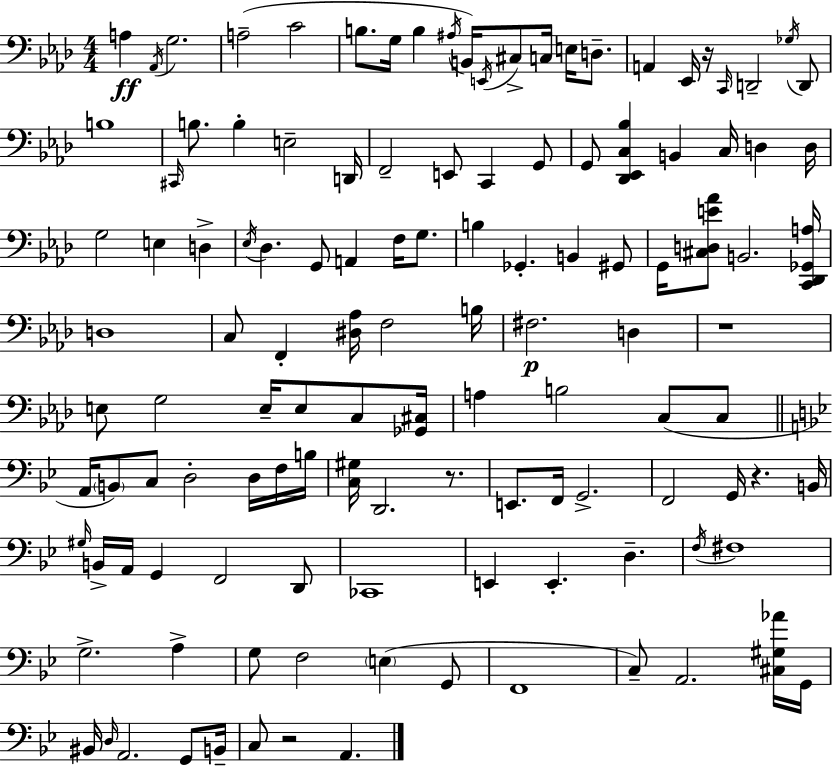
X:1
T:
M:4/4
L:1/8
K:Fm clef=bass
!ff!=A,2 {/_A,,/2} G,6 | (!tenuto!=A,4 C4 | =B,3/2 G,/2 =B,2 {/^A,/2} =B,,/2) {/=E,,/2} !accent!^C, =C,/2 =E,/2 !tenuto!=D,3/2 | =A,,2 E,,/2 z/2 {C,,/2} !tenuto!=D,,4 {/_G,/2} =D,, |
=B,8 | {^C,,/2} =B,3/2 .=B,2 !tenuto!=E,4 =D,,/2 | !tenuto!F,,4 =E,, C,,2 G,, | G,, [D,,E,,C,B,]2 =B,,2 C,/2 =D,2 =D,/2 |
G,4 =E,2 !accent!=D,2 | {/E,/2} D,3 G,, =A,,2 F,/2 G,3/2 | =B,2 ._G,,3 =B,,2 ^G,, | G,,/2 [^C,=D,=EA] =B,,6 [=C,,_D,,_G,,=A,]/2 |
=D,8 | C, .F,,2 [^D,A,]/2 F,4 =B,/2 | !p!^F,6 =D,2 | z8 |
=E, G,4 !tenuto!=E,/2 =E, C, [_G,,^C,]/2 | =A,2 =B,4 (C, C, ||
K:Gm clef=bass
A,,/2 =B,,) C, .D,4 D,/2 F,/2 =B,/2 | [C,^G,]/2 D,,6 z3/2 | =E,,3/2 F,,/2 !accent!G,,6 | F,,4 G,,/2 z3 =B,,/2 |
{^G,/2} !accent!=B,,/2 A,,/2 =G,,2 F,,4 D,, | _C,,8 | =E,,2 .=E,,3 !tenuto!D,3 | {/F,/2} ^F,8 |
!accent!G,6 !accent!A,2 | G, F,4 (=E,2 G,, | F,,8 | !tenuto!C,) A,,6 [^C,^G,_A]/2 =G,,/2 |
^B,,/2 {D,/2} A,,6 G,, !tenuto!=B,,/2 | C, z4 A,,3 |]